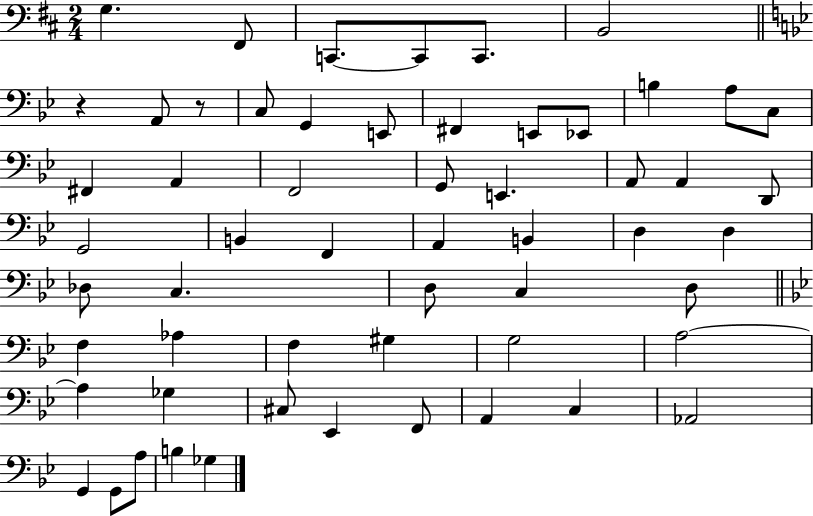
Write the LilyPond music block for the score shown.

{
  \clef bass
  \numericTimeSignature
  \time 2/4
  \key d \major
  g4. fis,8 | c,8.~ c,8 c,8. | b,2 | \bar "||" \break \key bes \major r4 a,8 r8 | c8 g,4 e,8 | fis,4 e,8 ees,8 | b4 a8 c8 | \break fis,4 a,4 | f,2 | g,8 e,4. | a,8 a,4 d,8 | \break g,2 | b,4 f,4 | a,4 b,4 | d4 d4 | \break des8 c4. | d8 c4 d8 | \bar "||" \break \key bes \major f4 aes4 | f4 gis4 | g2 | a2~ | \break a4 ges4 | cis8 ees,4 f,8 | a,4 c4 | aes,2 | \break g,4 g,8 a8 | b4 ges4 | \bar "|."
}